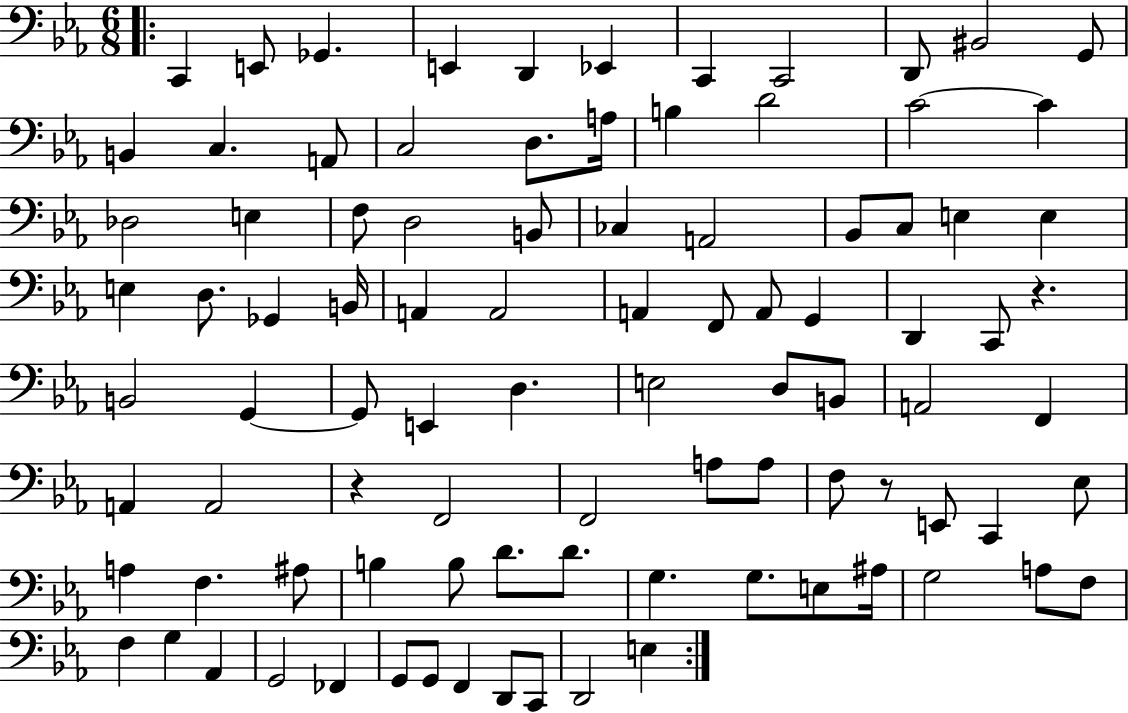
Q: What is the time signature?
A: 6/8